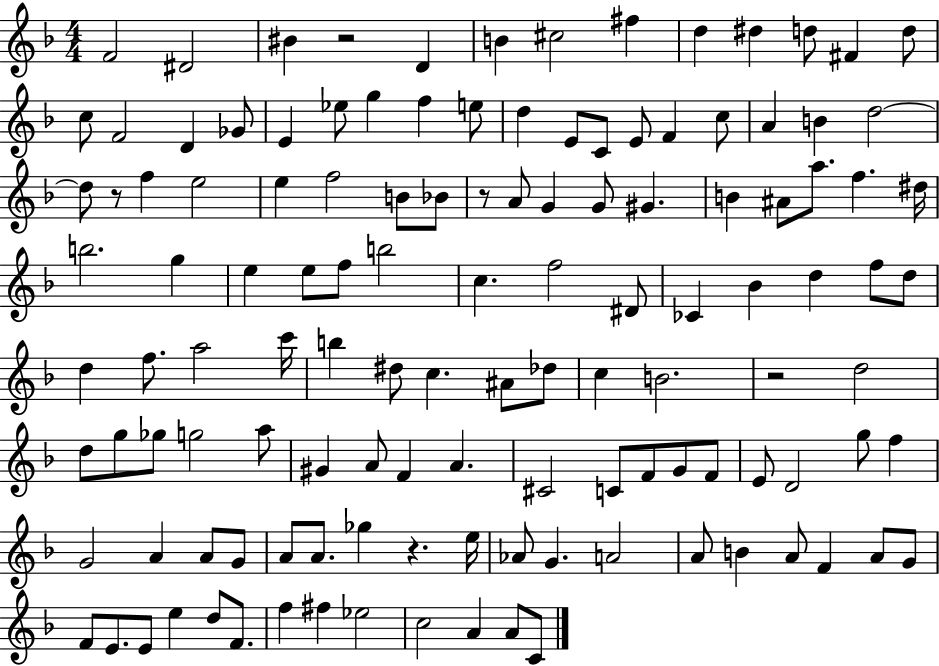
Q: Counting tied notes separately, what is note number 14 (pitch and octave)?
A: F4